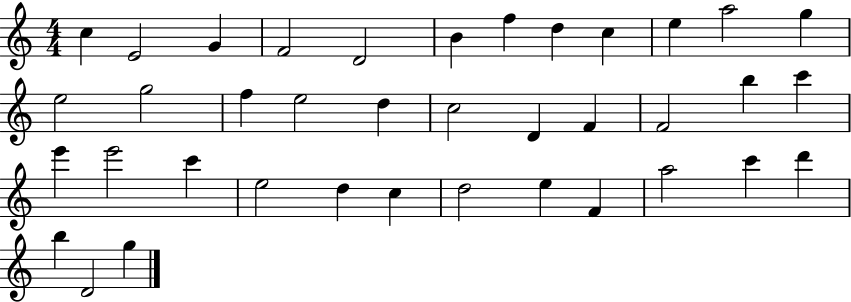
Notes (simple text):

C5/q E4/h G4/q F4/h D4/h B4/q F5/q D5/q C5/q E5/q A5/h G5/q E5/h G5/h F5/q E5/h D5/q C5/h D4/q F4/q F4/h B5/q C6/q E6/q E6/h C6/q E5/h D5/q C5/q D5/h E5/q F4/q A5/h C6/q D6/q B5/q D4/h G5/q